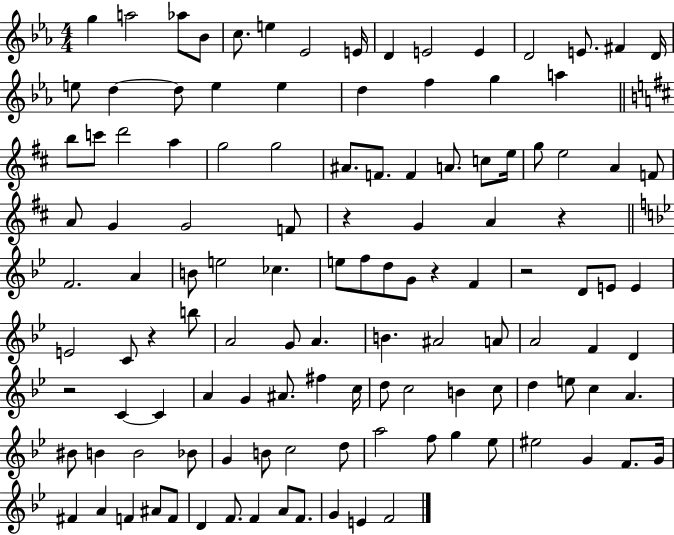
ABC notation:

X:1
T:
M:4/4
L:1/8
K:Eb
g2 =a4 _a B | c3/2 =e2 _E4 =E/2 | D2 =E4 =E2 | D4 =E3/2 ^F2 D/2 |
=e d2- d =e2 =e2 | d2 f2 g2 =a2 ||
K:Bm
b =c' d'4 a2 | g4 g4 | ^A3/2 =F3/2 =F2 =A3/2 =c e/2 | g e4 A2 =F |
A G2 G4 =F | z2 G2 A2 z2 ||
K:Gm
F6 A2 | =B =e4 _c3 | =e f d G z2 F2 | z4 D =E =E2 |
=E4 C z2 =b | A4 G A3 | =B3 ^A4 =A | A4 F2 D2 |
z4 C2- C2 | A2 G2 ^A3/2 ^f2 c/2 | d c4 =B2 c | d2 =e c2 A3 |
^B =B2 =B4 _B | G2 =B c4 d | a4 f g2 e | ^e4 G2 F3/2 G/2 |
^F2 A2 =F2 ^A =F | D2 F3/2 F2 A F3/2 | G2 =E2 F4 |]